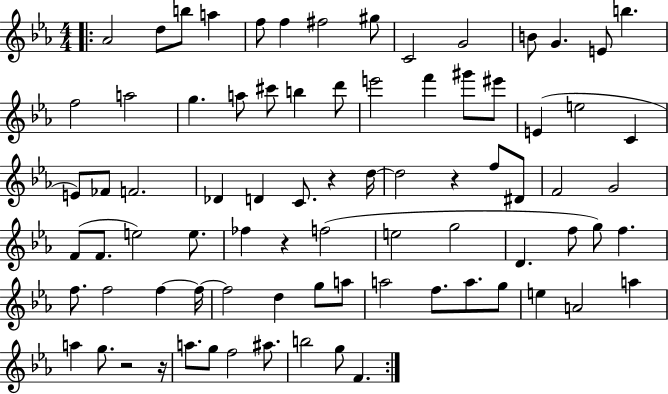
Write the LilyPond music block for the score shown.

{
  \clef treble
  \numericTimeSignature
  \time 4/4
  \key ees \major
  \repeat volta 2 { \bar ".|:" aes'2 d''8 b''8 a''4 | f''8 f''4 fis''2 gis''8 | c'2 g'2 | b'8 g'4. e'8 b''4. | \break f''2 a''2 | g''4. a''8 cis'''8 b''4 d'''8 | e'''2 f'''4 gis'''8 eis'''8 | e'4( e''2 c'4 | \break e'8) fes'8 f'2. | des'4 d'4 c'8. r4 d''16~ | d''2 r4 f''8 dis'8 | f'2 g'2 | \break f'8( f'8. e''2) e''8. | fes''4 r4 f''2( | e''2 g''2 | d'4. f''8 g''8) f''4. | \break f''8. f''2 f''4~ f''16~ | f''2 d''4 g''8 a''8 | a''2 f''8. a''8. g''8 | e''4 a'2 a''4 | \break a''4 g''8. r2 r16 | a''8. g''8 f''2 ais''8. | b''2 g''8 f'4. | }
}